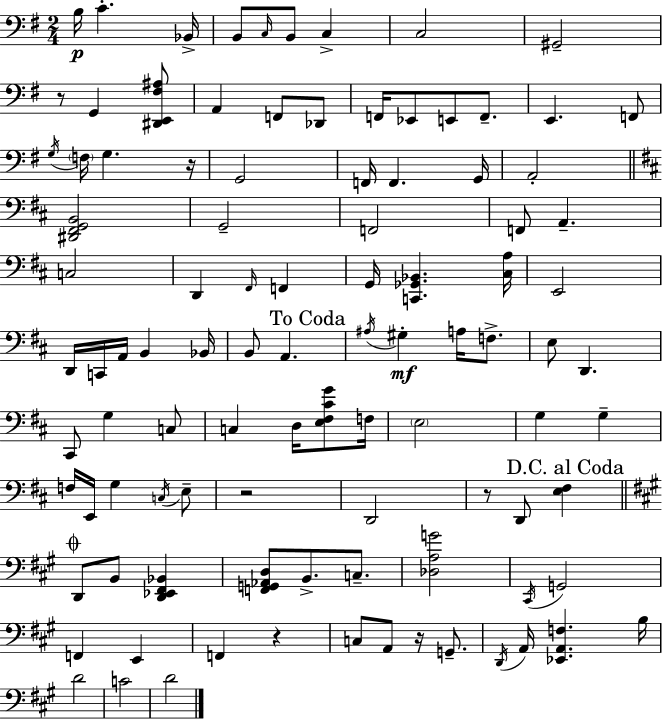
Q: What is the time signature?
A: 2/4